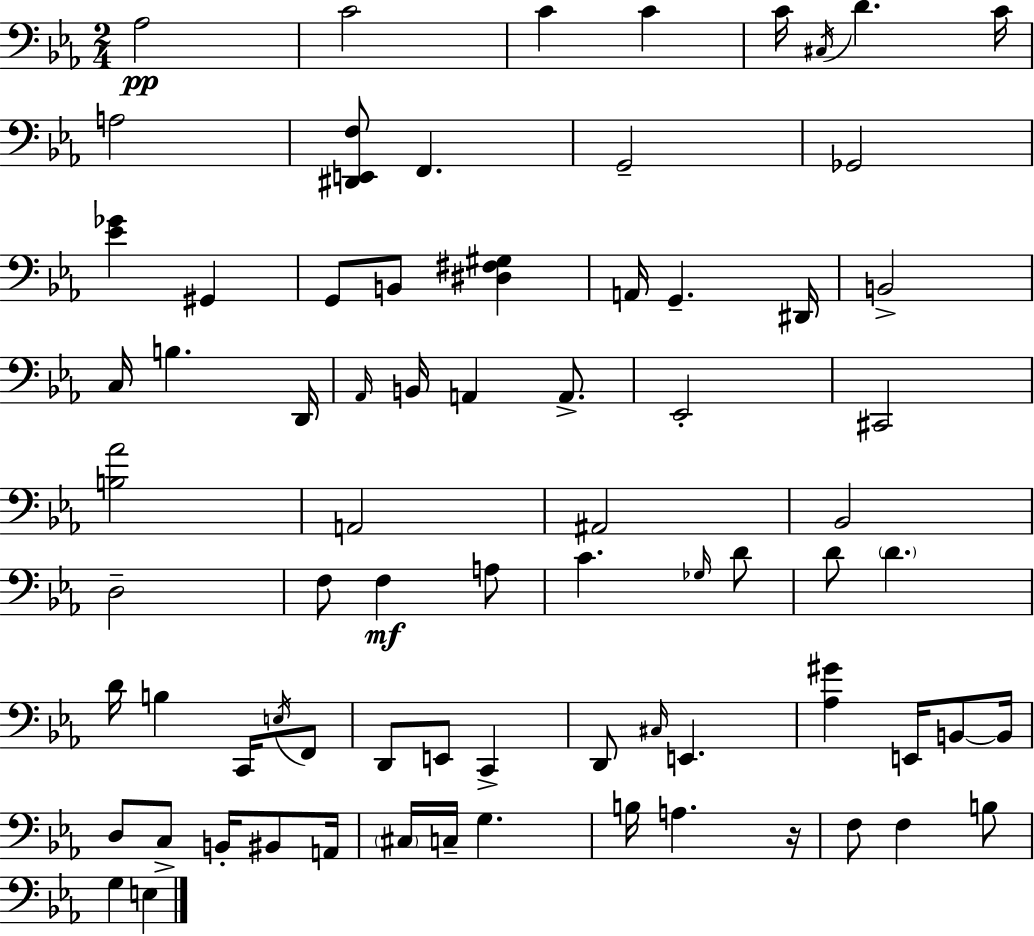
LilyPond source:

{
  \clef bass
  \numericTimeSignature
  \time 2/4
  \key c \minor
  aes2\pp | c'2 | c'4 c'4 | c'16 \acciaccatura { cis16 } d'4. c'16 | \break a2 | <dis, e, f>8 f,4. | g,2-- | ges,2 | \break <ees' ges'>4 gis,4 | g,8 b,8 <dis fis gis>4 | a,16 g,4.-- dis,16 | b,2-> | \break c16 b4. d,16 | \grace { aes,16 } b,16 a,4 a,8.-> | ees,2-. | cis,2 | \break <b aes'>2 | a,2 | ais,2 | bes,2 | \break d2-- | f8 f4\mf a8 | c'4. \grace { ges16 } d'8 | d'8 \parenthesize d'4. | \break d'16 b4 c,16 \acciaccatura { e16 } f,8 | d,8 e,8 c,4-> | d,8 \grace { cis16 } e,4. | <aes gis'>4 e,16 b,8~ b,16 | \break d8 c8-> b,16-. bis,8 a,16 | \parenthesize cis16 c16-- g4. | b16 a4. r16 | f8 f4 b8 | \break g4 e4 | \bar "|."
}